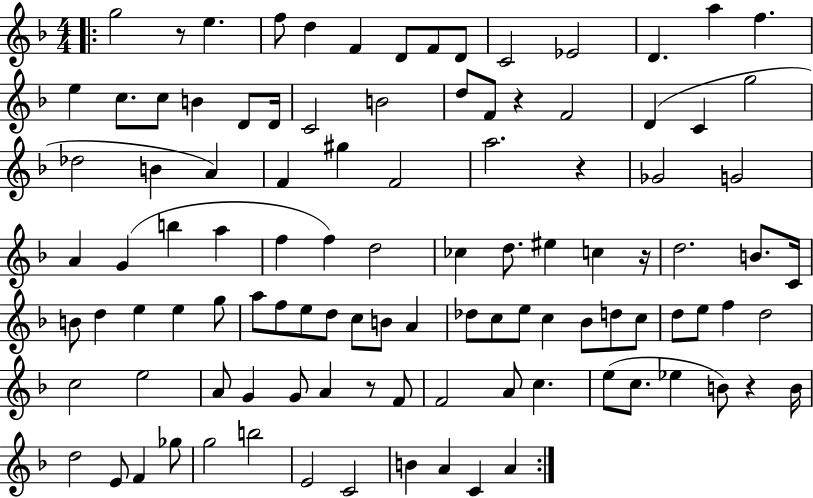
G5/h R/e E5/q. F5/e D5/q F4/q D4/e F4/e D4/e C4/h Eb4/h D4/q. A5/q F5/q. E5/q C5/e. C5/e B4/q D4/e D4/s C4/h B4/h D5/e F4/e R/q F4/h D4/q C4/q G5/h Db5/h B4/q A4/q F4/q G#5/q F4/h A5/h. R/q Gb4/h G4/h A4/q G4/q B5/q A5/q F5/q F5/q D5/h Cb5/q D5/e. E#5/q C5/q R/s D5/h. B4/e. C4/s B4/e D5/q E5/q E5/q G5/e A5/e F5/e E5/e D5/e C5/e B4/e A4/q Db5/e C5/e E5/e C5/q Bb4/e D5/e C5/e D5/e E5/e F5/q D5/h C5/h E5/h A4/e G4/q G4/e A4/q R/e F4/e F4/h A4/e C5/q. E5/e C5/e. Eb5/q B4/e R/q B4/s D5/h E4/e F4/q Gb5/e G5/h B5/h E4/h C4/h B4/q A4/q C4/q A4/q